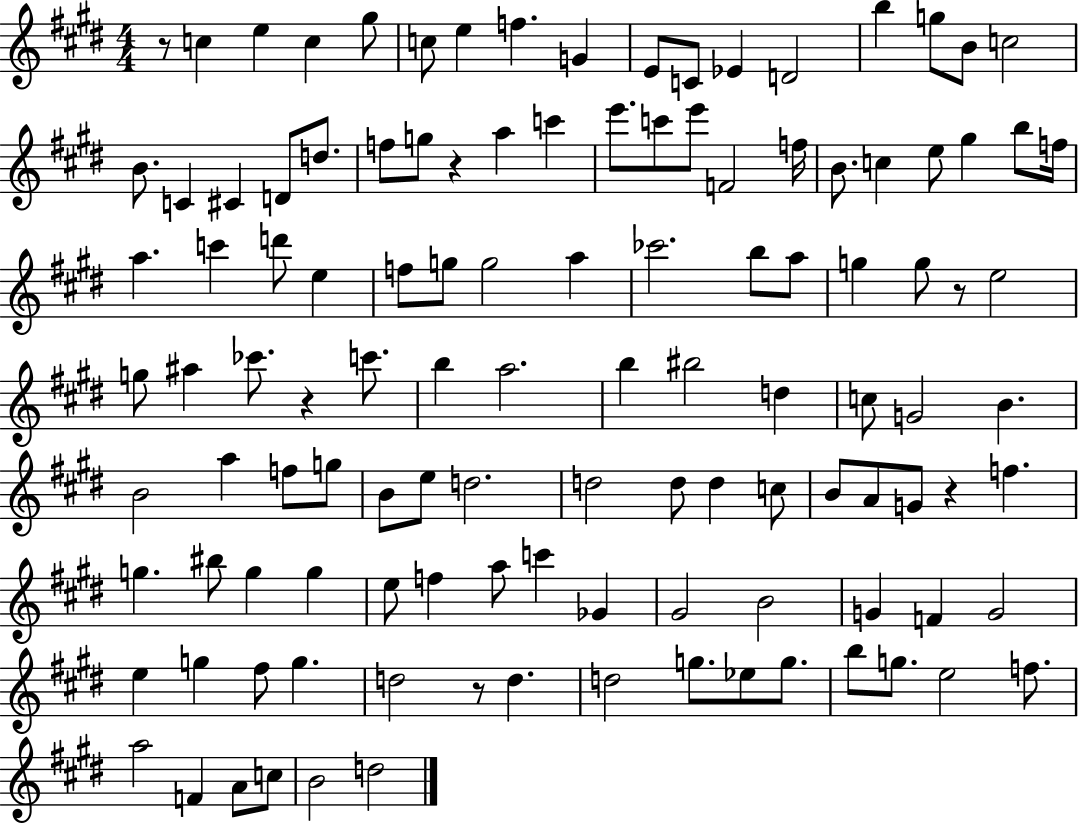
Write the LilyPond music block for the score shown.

{
  \clef treble
  \numericTimeSignature
  \time 4/4
  \key e \major
  r8 c''4 e''4 c''4 gis''8 | c''8 e''4 f''4. g'4 | e'8 c'8 ees'4 d'2 | b''4 g''8 b'8 c''2 | \break b'8. c'4 cis'4 d'8 d''8. | f''8 g''8 r4 a''4 c'''4 | e'''8. c'''8 e'''8 f'2 f''16 | b'8. c''4 e''8 gis''4 b''8 f''16 | \break a''4. c'''4 d'''8 e''4 | f''8 g''8 g''2 a''4 | ces'''2. b''8 a''8 | g''4 g''8 r8 e''2 | \break g''8 ais''4 ces'''8. r4 c'''8. | b''4 a''2. | b''4 bis''2 d''4 | c''8 g'2 b'4. | \break b'2 a''4 f''8 g''8 | b'8 e''8 d''2. | d''2 d''8 d''4 c''8 | b'8 a'8 g'8 r4 f''4. | \break g''4. bis''8 g''4 g''4 | e''8 f''4 a''8 c'''4 ges'4 | gis'2 b'2 | g'4 f'4 g'2 | \break e''4 g''4 fis''8 g''4. | d''2 r8 d''4. | d''2 g''8. ees''8 g''8. | b''8 g''8. e''2 f''8. | \break a''2 f'4 a'8 c''8 | b'2 d''2 | \bar "|."
}